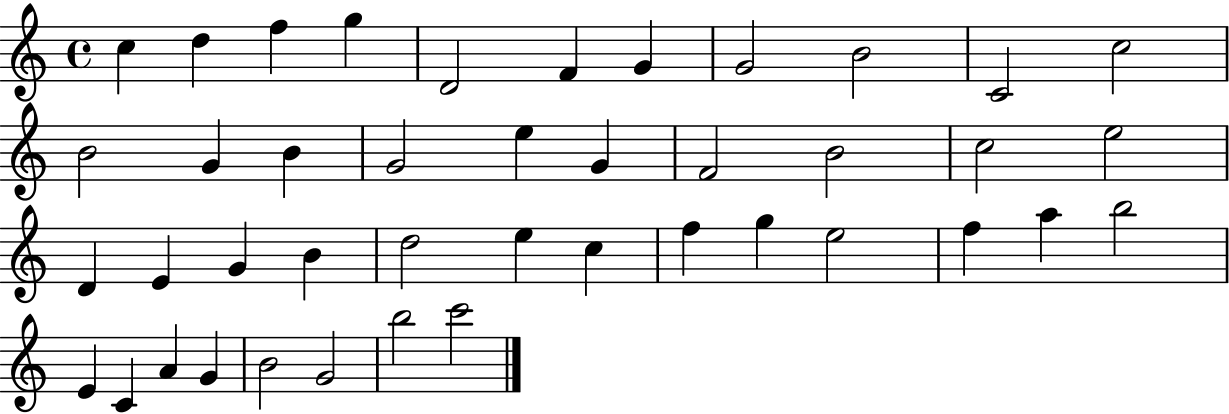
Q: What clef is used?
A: treble